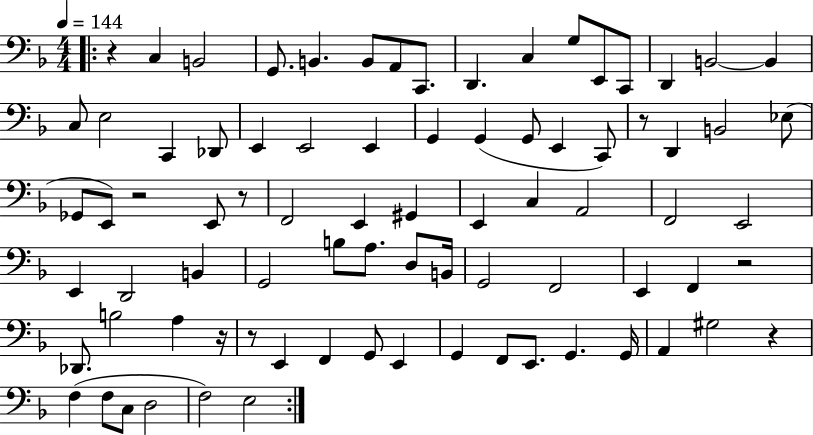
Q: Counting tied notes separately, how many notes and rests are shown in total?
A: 81